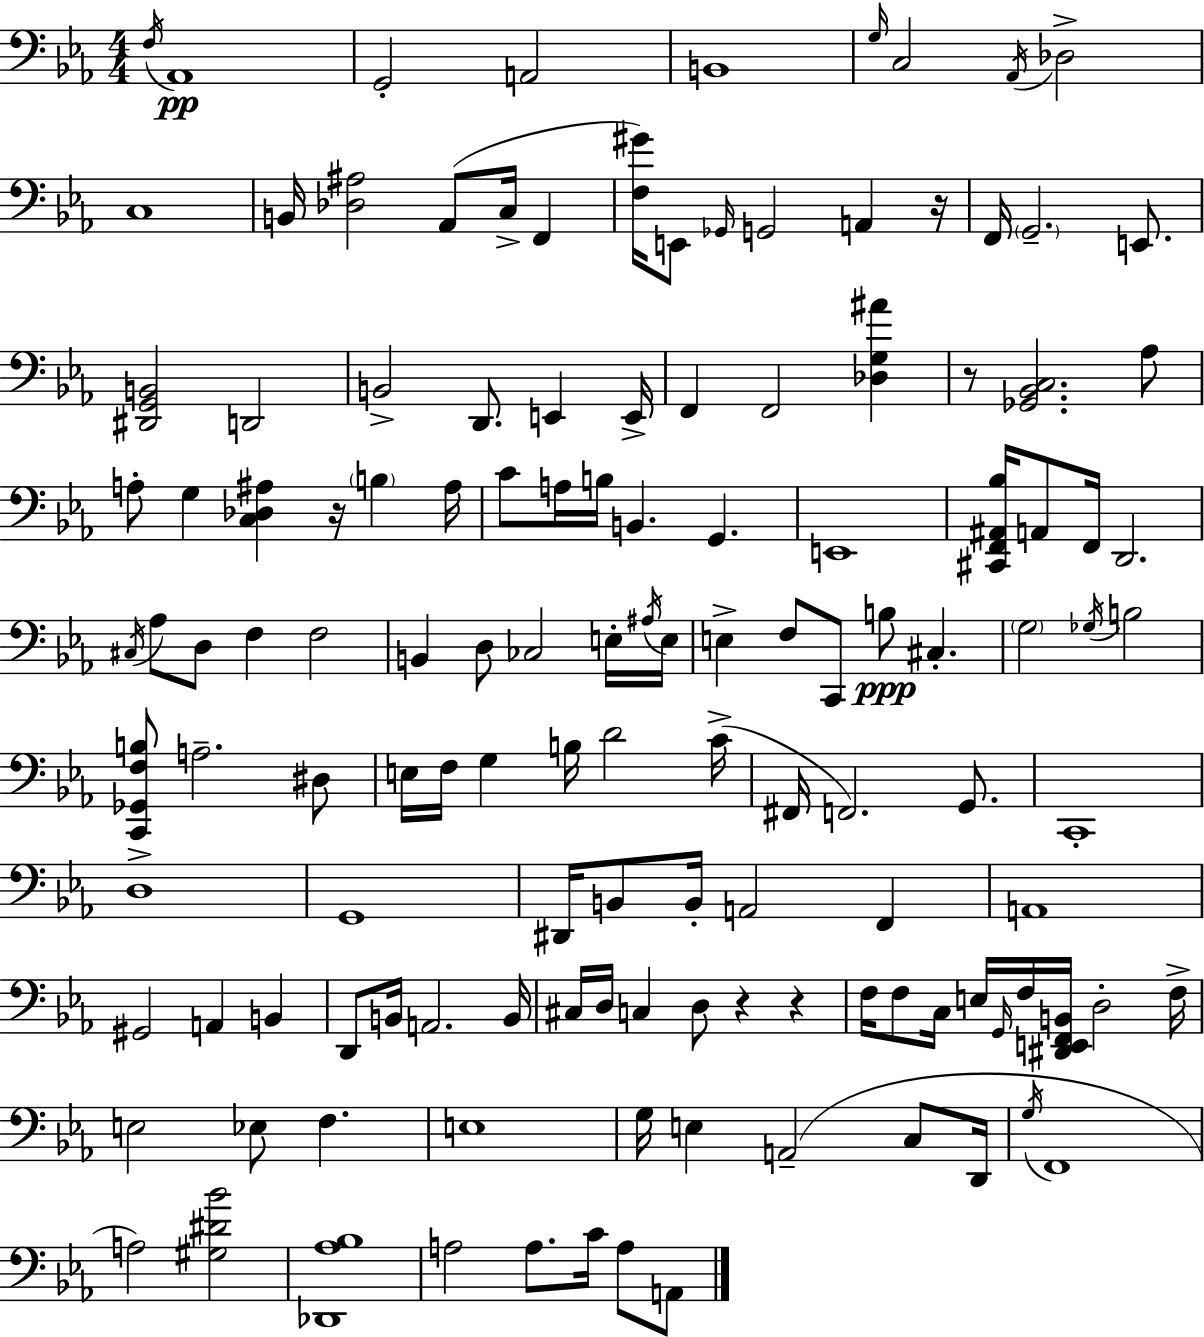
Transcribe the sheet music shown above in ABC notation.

X:1
T:
M:4/4
L:1/8
K:Eb clef=bass
{/F,/2} !pp!A,,8 | .G,,4 =A,,4 | =B,,8 | {G,/2} C,4 {/A,,/2} !accent!_D,4 |
C,8 | =B,,/2 [_D,^A,]4 (_A,, !accent!C,/2 F,,2 | [F,^G]/2) =E,, {_G,,/2} =G,,4 =A,,2 z/2 | F,,/2 !tenuto!G,,6 =E,,3/2 |
[^D,,G,,=B,,]4 =D,,4 | !accent!=B,,4 D,,3/2 =E,,2 !accent!=E,,/2 | F,,2 F,,4 [_D,G,^A]2 | z [_G,,B,,C,]6 A, |
.=A, G,2 [C,_D,^A,]2 z/2 =B,2 ^A,/2 | C =A,/2 =B,/2 =B,,3 G,,3 | =E,,8 | [^C,,F,,^A,,B,]/2 =A,, F,,/2 D,,6 |
{/^C,/2} A, D, F,2 F,4 | =B,,2 D, _C,4 .=E,/2 {/^A,/2} =E,/2 | !accent!=E,2 F, C,, !ppp!=B, .^C,3 | G,4 {/_G,/2} =B,4 |
[C,,_G,,F,=B,] !tenuto!=A,6 ^D, | =E,/2 F,/2 G,2 =B,/2 D4 (!accent!C/2 | ^F,,/2 =F,,6) G,,3/2 | .C,,8 |
!accent!D,8 | G,,8 | ^D,,/2 =B,, .=B,,/2 =A,,4 F,,2 | =A,,8 |
^G,,4 =A,,2 =B,,2 | D,, =B,,/2 =A,,6 =B,,/2 | ^C,/2 D,/2 =C,2 D, z2 z2 | F,/2 F, C,/2 =E,/2 {G,,/2} F,/2 [^D,,=E,,F,,=B,,]/2 .=D,4 !accent!F,/2 |
=E,4 _E, F,3 | =E,8 | G,/2 =E,2 (!tenuto!=A,,4 C, D,,/2 | {/G,/2} F,,8 |
=A,4) [^G,^DB]4 | [_D,,A,B,]8 | =A,4 =A,3/2 C/2 =A, =A,, |]